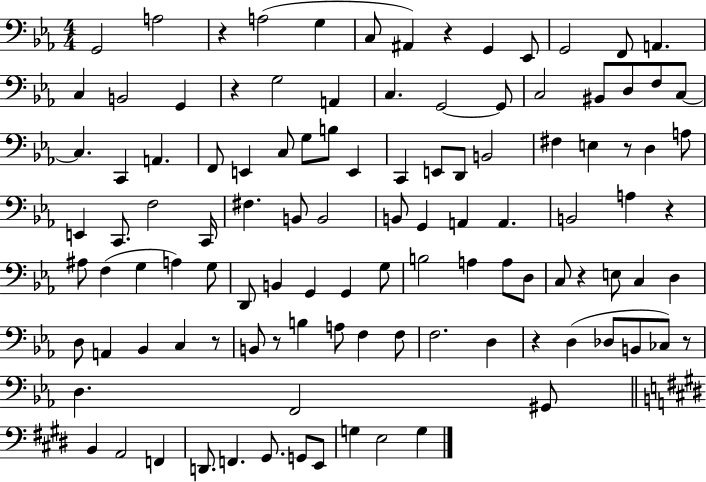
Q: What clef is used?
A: bass